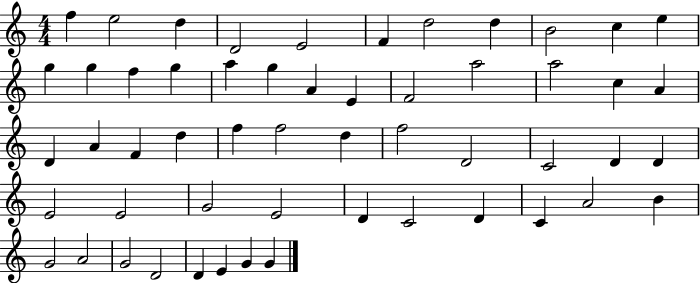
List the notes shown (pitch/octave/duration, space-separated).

F5/q E5/h D5/q D4/h E4/h F4/q D5/h D5/q B4/h C5/q E5/q G5/q G5/q F5/q G5/q A5/q G5/q A4/q E4/q F4/h A5/h A5/h C5/q A4/q D4/q A4/q F4/q D5/q F5/q F5/h D5/q F5/h D4/h C4/h D4/q D4/q E4/h E4/h G4/h E4/h D4/q C4/h D4/q C4/q A4/h B4/q G4/h A4/h G4/h D4/h D4/q E4/q G4/q G4/q